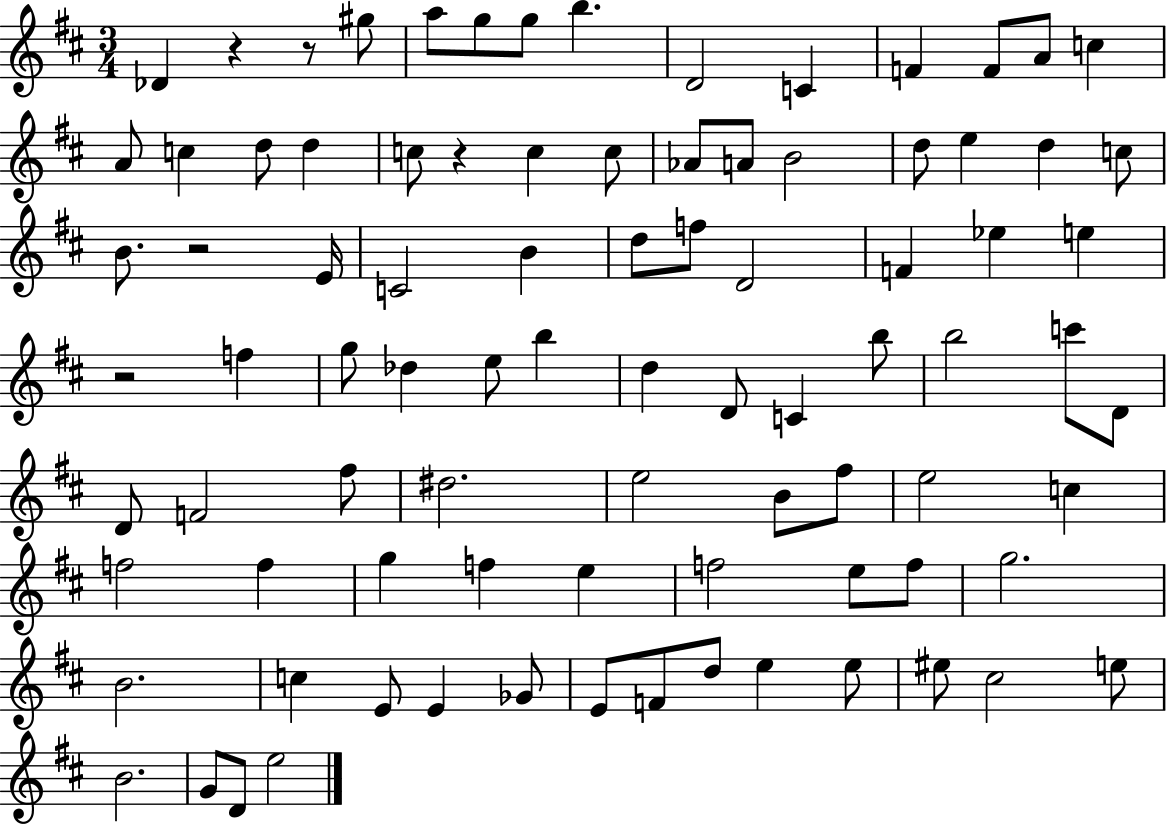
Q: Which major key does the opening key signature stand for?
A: D major